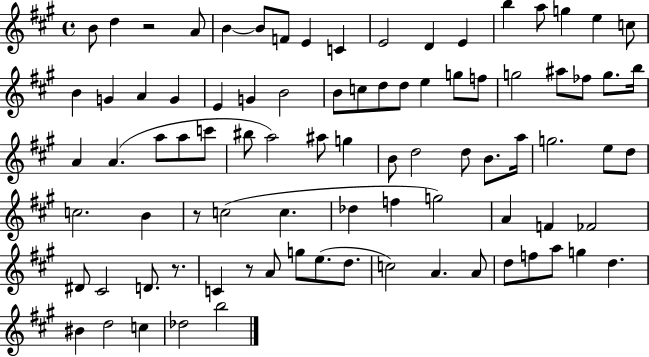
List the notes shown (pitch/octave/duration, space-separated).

B4/e D5/q R/h A4/e B4/q B4/e F4/e E4/q C4/q E4/h D4/q E4/q B5/q A5/e G5/q E5/q C5/e B4/q G4/q A4/q G4/q E4/q G4/q B4/h B4/e C5/e D5/e D5/e E5/q G5/e F5/e G5/h A#5/e Fb5/e G5/e. B5/s A4/q A4/q. A5/e A5/e C6/e B#5/e A5/h A#5/e G5/q B4/e D5/h D5/e B4/e. A5/s G5/h. E5/e D5/e C5/h. B4/q R/e C5/h C5/q. Db5/q F5/q G5/h A4/q F4/q Fb4/h D#4/e C#4/h D4/e. R/e. C4/q R/e A4/e G5/e E5/e. D5/e. C5/h A4/q. A4/e D5/e F5/e A5/e G5/q D5/q. B#4/q D5/h C5/q Db5/h B5/h